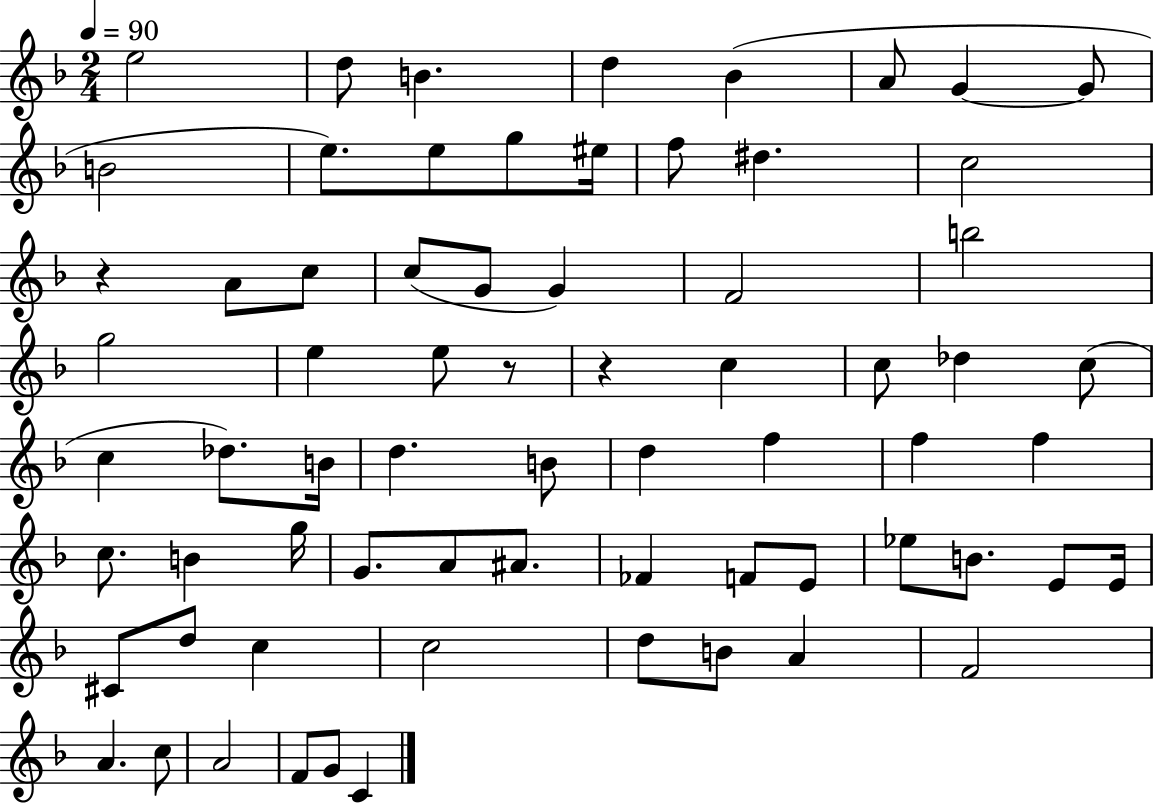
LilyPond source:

{
  \clef treble
  \numericTimeSignature
  \time 2/4
  \key f \major
  \tempo 4 = 90
  e''2 | d''8 b'4. | d''4 bes'4( | a'8 g'4~ g'8 | \break b'2 | e''8.) e''8 g''8 eis''16 | f''8 dis''4. | c''2 | \break r4 a'8 c''8 | c''8( g'8 g'4) | f'2 | b''2 | \break g''2 | e''4 e''8 r8 | r4 c''4 | c''8 des''4 c''8( | \break c''4 des''8.) b'16 | d''4. b'8 | d''4 f''4 | f''4 f''4 | \break c''8. b'4 g''16 | g'8. a'8 ais'8. | fes'4 f'8 e'8 | ees''8 b'8. e'8 e'16 | \break cis'8 d''8 c''4 | c''2 | d''8 b'8 a'4 | f'2 | \break a'4. c''8 | a'2 | f'8 g'8 c'4 | \bar "|."
}